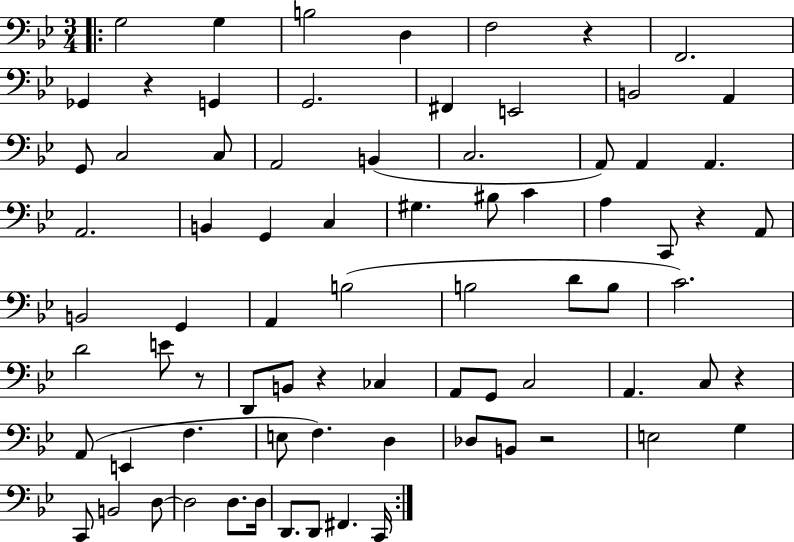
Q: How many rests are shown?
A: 7